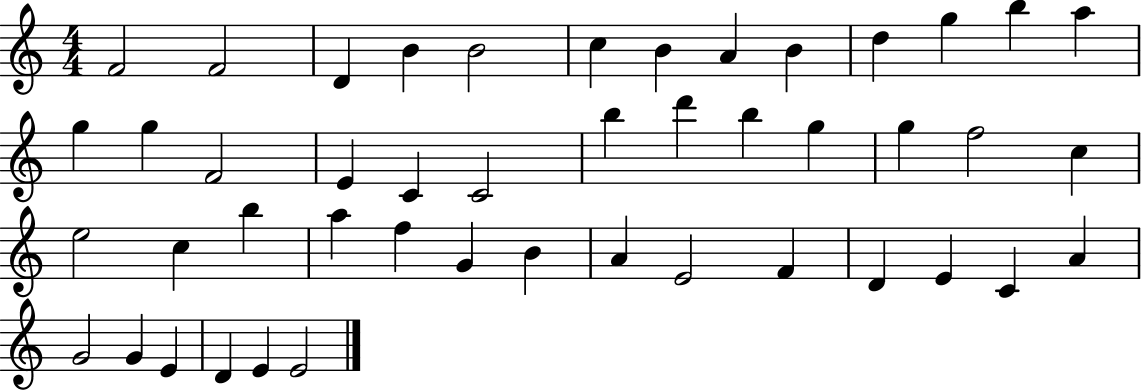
F4/h F4/h D4/q B4/q B4/h C5/q B4/q A4/q B4/q D5/q G5/q B5/q A5/q G5/q G5/q F4/h E4/q C4/q C4/h B5/q D6/q B5/q G5/q G5/q F5/h C5/q E5/h C5/q B5/q A5/q F5/q G4/q B4/q A4/q E4/h F4/q D4/q E4/q C4/q A4/q G4/h G4/q E4/q D4/q E4/q E4/h